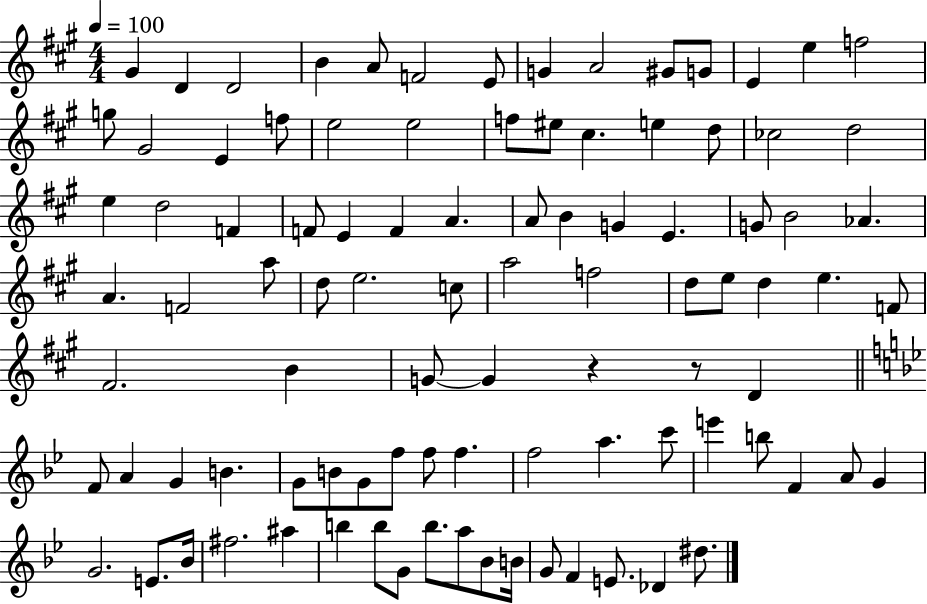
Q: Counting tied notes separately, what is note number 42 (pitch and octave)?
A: A4